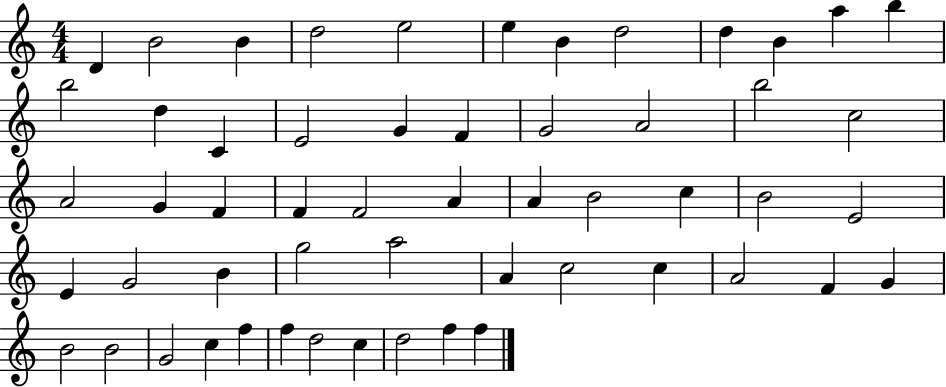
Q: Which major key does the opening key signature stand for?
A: C major